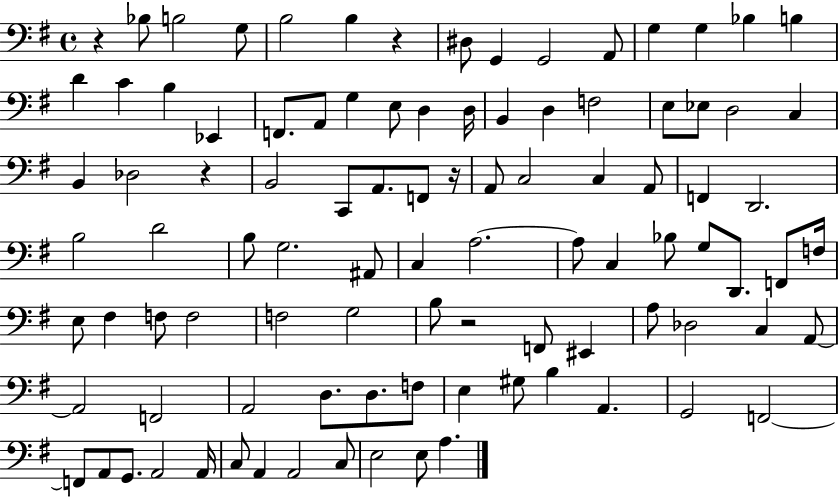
X:1
T:
M:C
L:1/8
K:G clef=bass
z2 _B, =B,4 G, | B,4 B,2 z2 | ^D, G,,2 G,,4 A,, | G,2 G,2 _B,2 =B,2 |
D2 C2 B,2 _E,,2 | =F,,3/2 A,, G,2 E, D,2 D,/2 | B,,2 D,2 =F,4 | E, _E, D,4 C,2 |
B,,2 _D,4 z2 | B,,4 C,, A,,3/2 =F,, z/2 | A,, C,4 C,2 A,, | =F,,2 D,,6 |
B,4 D4 | B, G,6 ^A,, | C,2 A,6- | A, C,2 _B, G, D,,3/2 =F,, =F,/2 |
E, F,2 =F, =F,4 | =F,4 G,4 | B, z4 =F,, ^E,,2 | A, _D,4 C,2 A,,- |
A,,4 =F,,4 | A,,4 D,3/2 D,3/2 =F, | E,2 ^G, B,2 A,,3 | G,,4 =F,,4- |
=F,, A,, G,,3/2 A,,4 A,,/2 | C, A,,2 A,,4 C, | E,4 E, A,3 |]